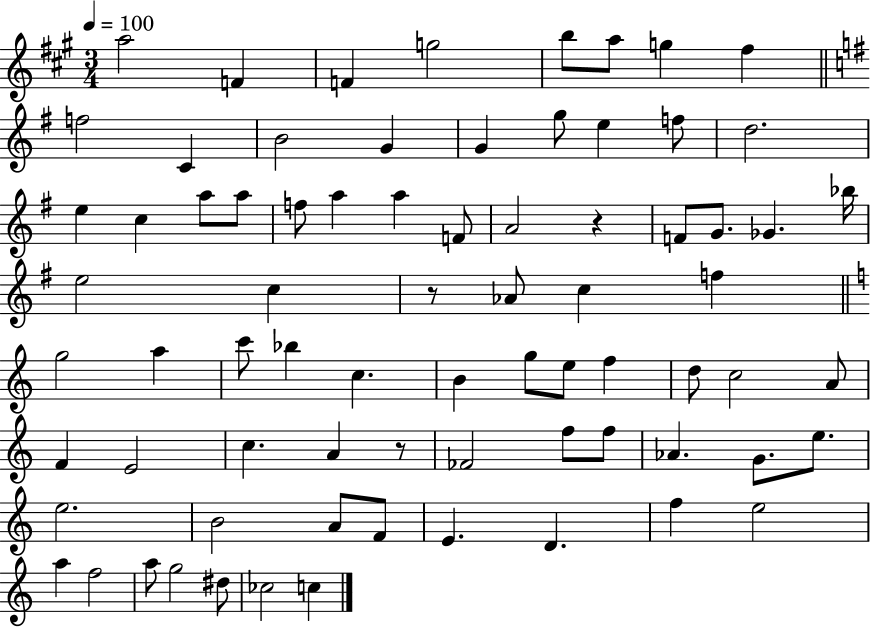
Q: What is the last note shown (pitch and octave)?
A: C5